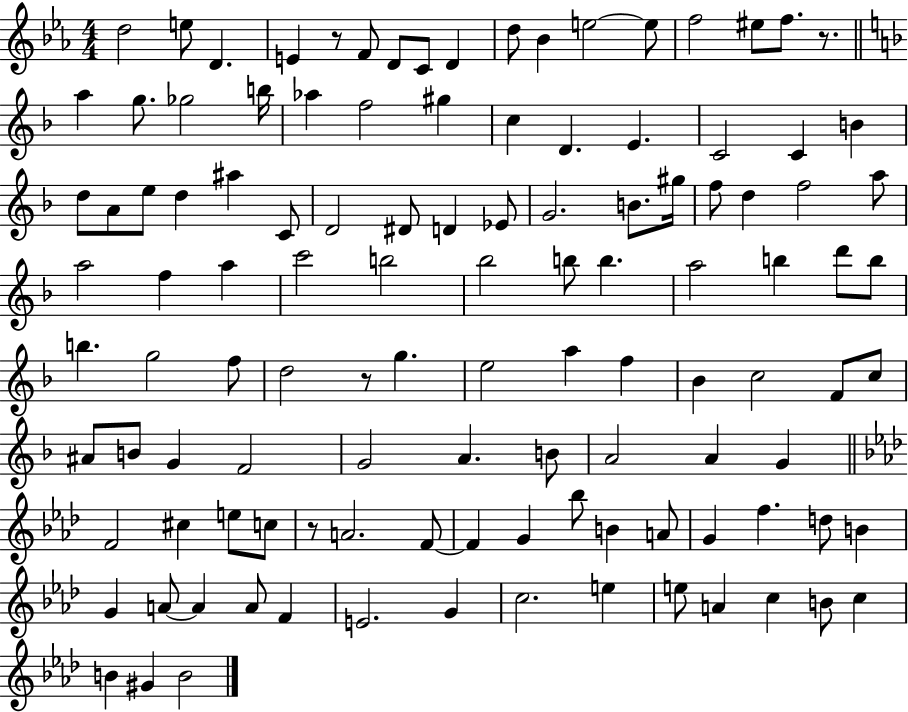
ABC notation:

X:1
T:
M:4/4
L:1/8
K:Eb
d4 =e D3 | =E2 z F D C D2 | d B2 =e4- =e | f4 ^e f3/2 z3/2 ||
K:Dm
a2 g3/2 _g4 =b/2 | _a2 f4 ^g2 | c2 D3 E3 | C4 C2 =B2 |
d A e d2 ^a2 C | D4 ^D =D2 _E | G6 =B3/2 ^g/2 | f d2 f4 a |
a4 f2 a2 | c'4 =b4 | b4 =b =b3 | a4 =b2 d' =b |
=b3 g4 f | d4 z g3 | e4 a2 f2 | B2 c4 F c |
^A =B G2 F4 | G4 A3 =B | A4 A2 G2 ||
K:Fm
F4 ^c2 =e =c | z =A6 F- | F2 G2 b =B2 =A | G2 f3 =d =B2 |
G2 =A- =A2 =A F2 | =E6 G2 | c6 =e2 | =e =A2 c2 =B c2 |
=B2 ^G2 =B4 |]